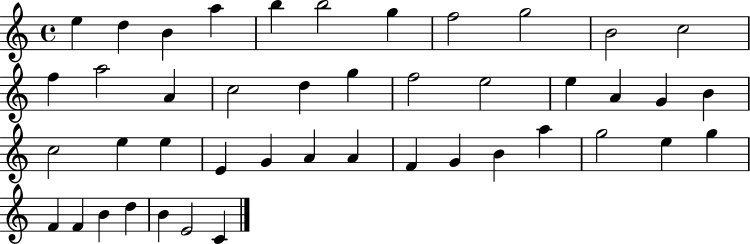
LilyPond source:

{
  \clef treble
  \time 4/4
  \defaultTimeSignature
  \key c \major
  e''4 d''4 b'4 a''4 | b''4 b''2 g''4 | f''2 g''2 | b'2 c''2 | \break f''4 a''2 a'4 | c''2 d''4 g''4 | f''2 e''2 | e''4 a'4 g'4 b'4 | \break c''2 e''4 e''4 | e'4 g'4 a'4 a'4 | f'4 g'4 b'4 a''4 | g''2 e''4 g''4 | \break f'4 f'4 b'4 d''4 | b'4 e'2 c'4 | \bar "|."
}